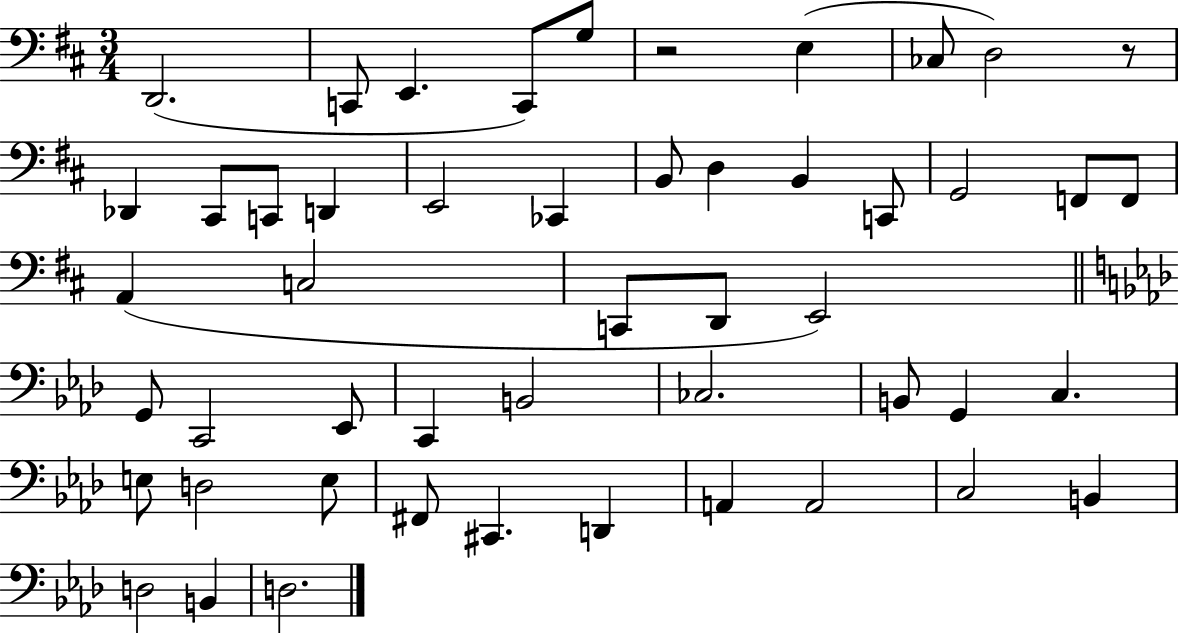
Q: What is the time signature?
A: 3/4